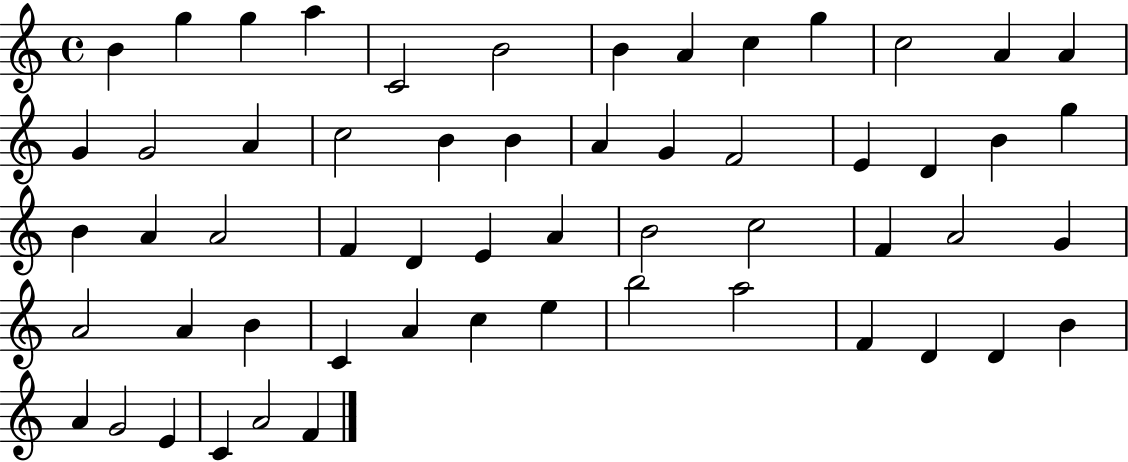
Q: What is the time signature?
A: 4/4